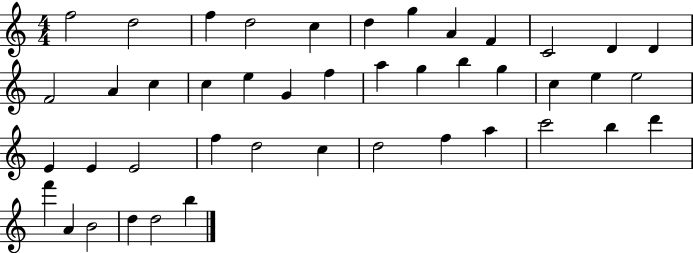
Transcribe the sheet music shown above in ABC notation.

X:1
T:
M:4/4
L:1/8
K:C
f4 d4 | f2 d4 c2 | d2 g2 A2 F2 | C4 D2 D2 |
F4 A2 c2 | c2 e2 G2 f2 | a2 g2 b2 g2 | c2 e2 e4 |
E2 E2 E4 | f2 d4 c2 | d4 f2 a2 | c'4 b2 d'2 |
f'2 A2 B4 | d2 d4 b2 |]